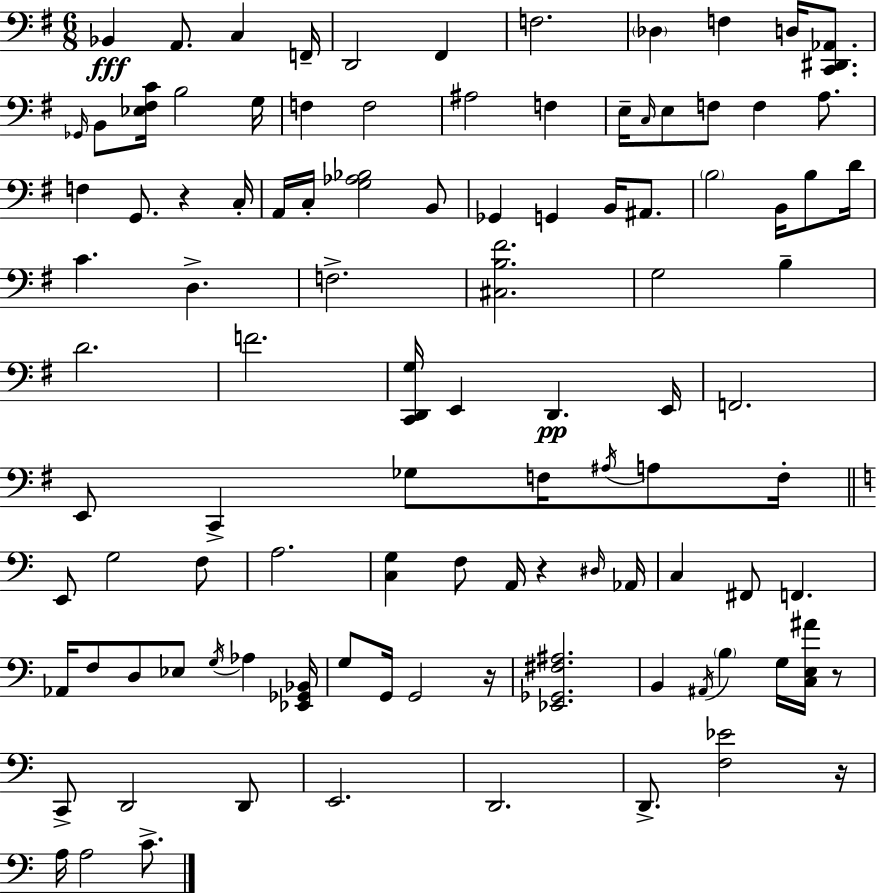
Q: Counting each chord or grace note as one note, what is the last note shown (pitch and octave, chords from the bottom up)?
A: C4